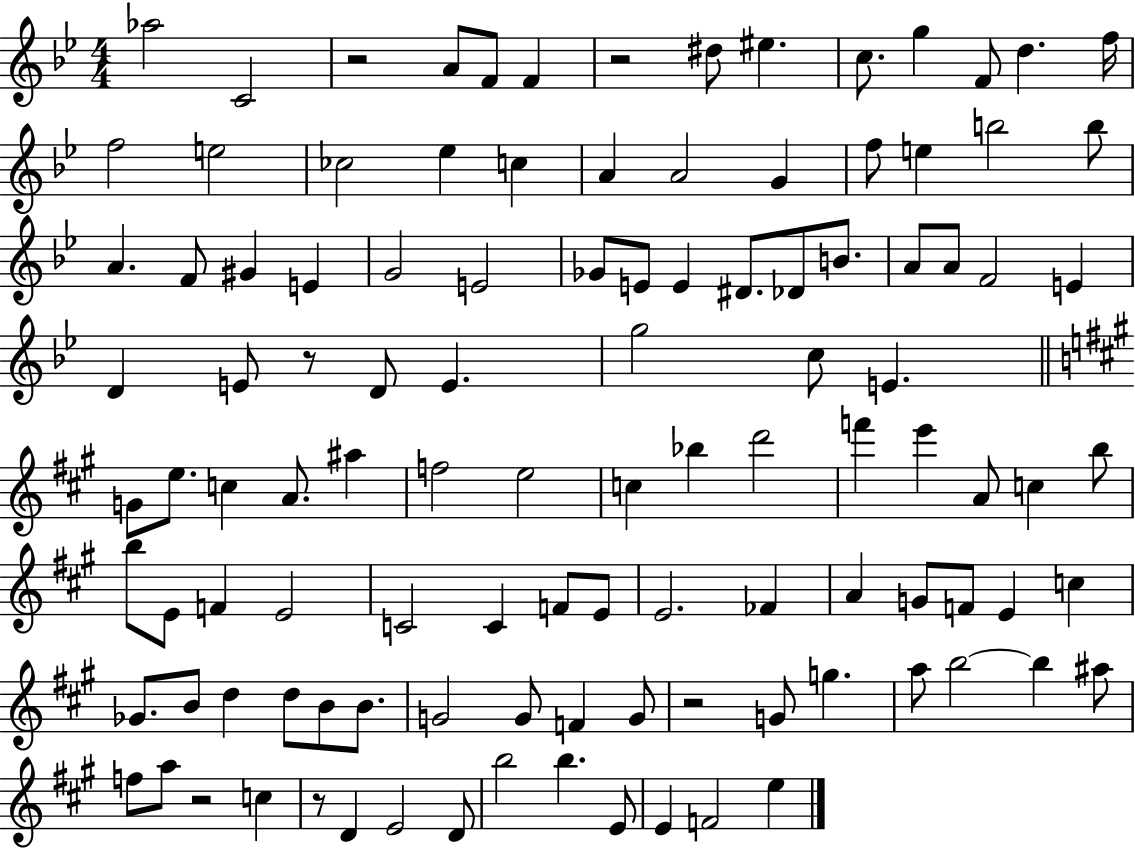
{
  \clef treble
  \numericTimeSignature
  \time 4/4
  \key bes \major
  aes''2 c'2 | r2 a'8 f'8 f'4 | r2 dis''8 eis''4. | c''8. g''4 f'8 d''4. f''16 | \break f''2 e''2 | ces''2 ees''4 c''4 | a'4 a'2 g'4 | f''8 e''4 b''2 b''8 | \break a'4. f'8 gis'4 e'4 | g'2 e'2 | ges'8 e'8 e'4 dis'8. des'8 b'8. | a'8 a'8 f'2 e'4 | \break d'4 e'8 r8 d'8 e'4. | g''2 c''8 e'4. | \bar "||" \break \key a \major g'8 e''8. c''4 a'8. ais''4 | f''2 e''2 | c''4 bes''4 d'''2 | f'''4 e'''4 a'8 c''4 b''8 | \break b''8 e'8 f'4 e'2 | c'2 c'4 f'8 e'8 | e'2. fes'4 | a'4 g'8 f'8 e'4 c''4 | \break ges'8. b'8 d''4 d''8 b'8 b'8. | g'2 g'8 f'4 g'8 | r2 g'8 g''4. | a''8 b''2~ b''4 ais''8 | \break f''8 a''8 r2 c''4 | r8 d'4 e'2 d'8 | b''2 b''4. e'8 | e'4 f'2 e''4 | \break \bar "|."
}